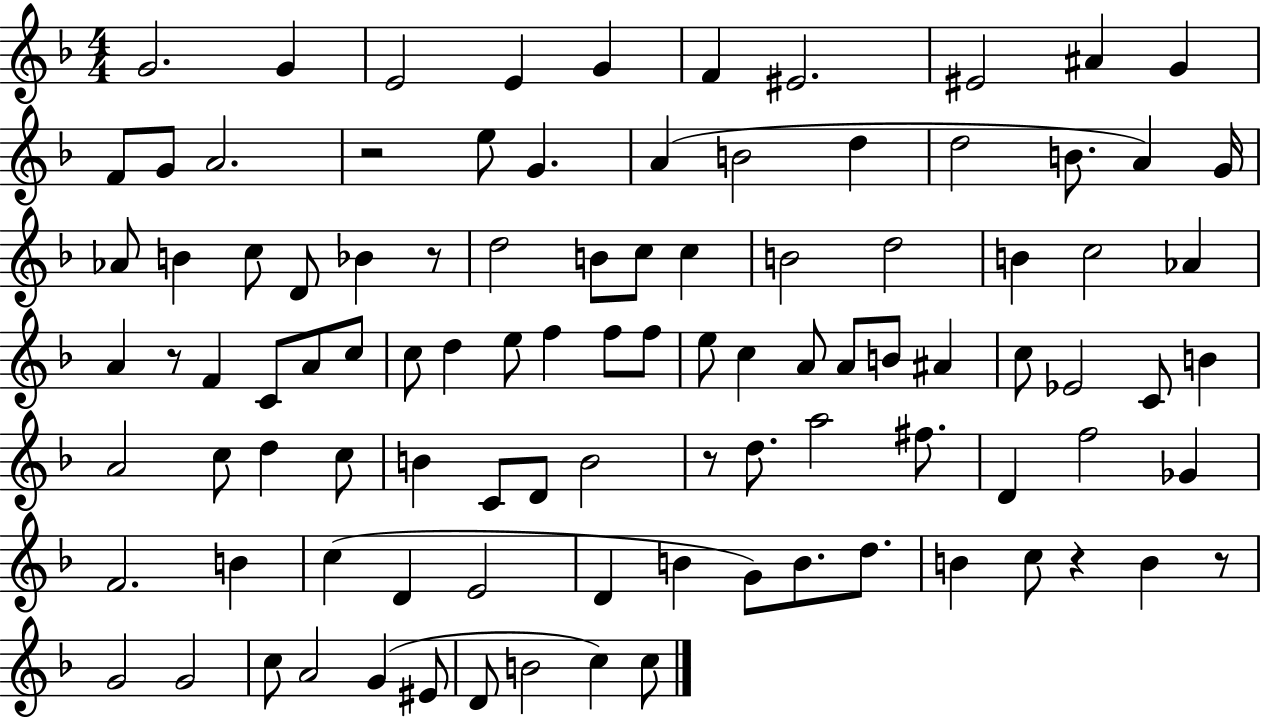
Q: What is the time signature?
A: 4/4